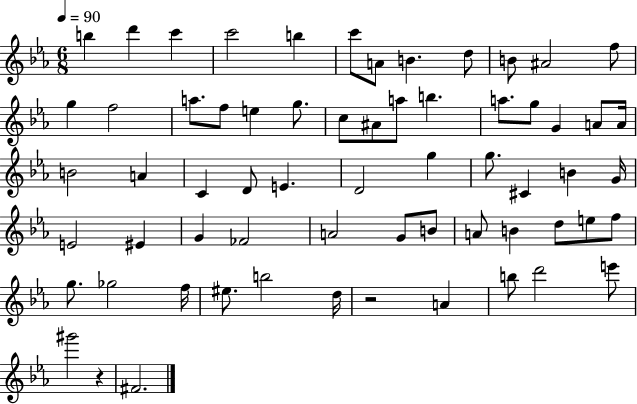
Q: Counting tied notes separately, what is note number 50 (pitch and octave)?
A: F5